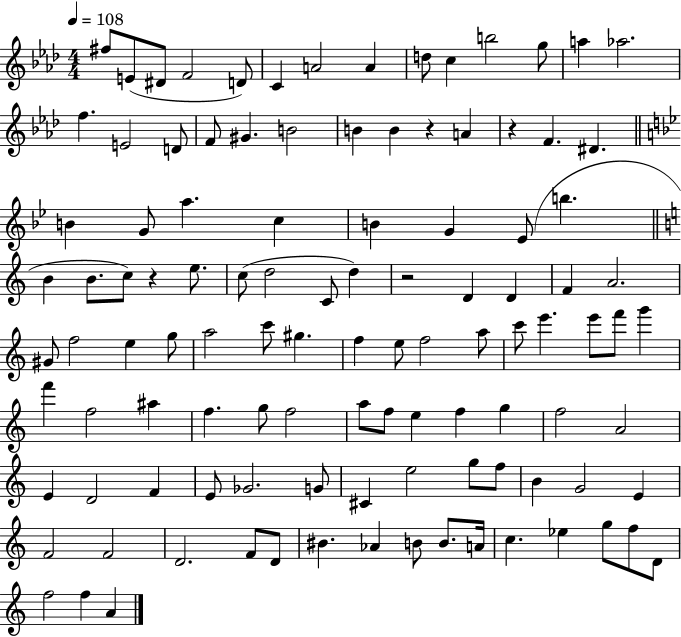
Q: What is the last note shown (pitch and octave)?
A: A4